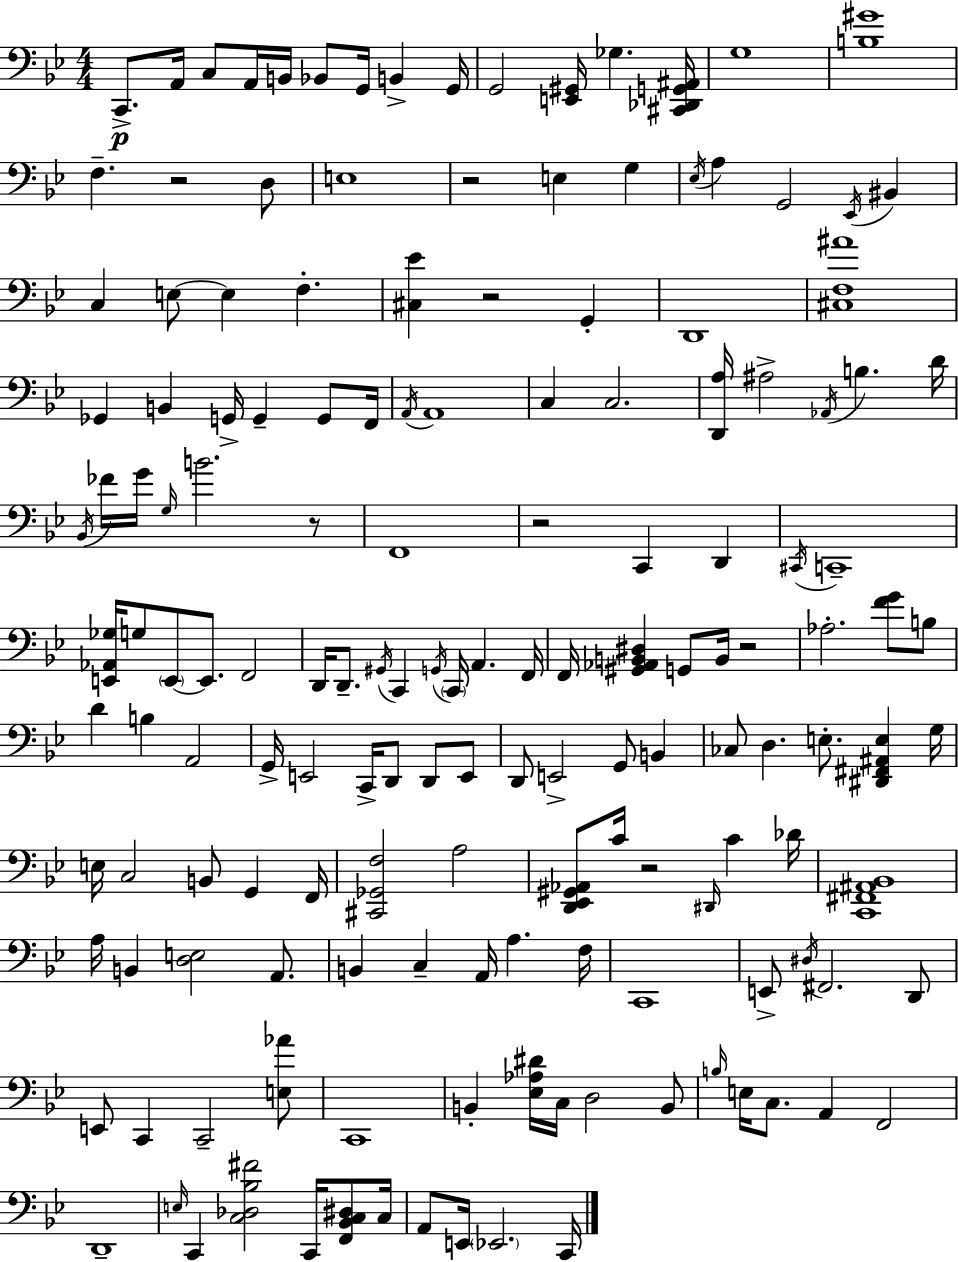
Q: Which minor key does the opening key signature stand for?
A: G minor